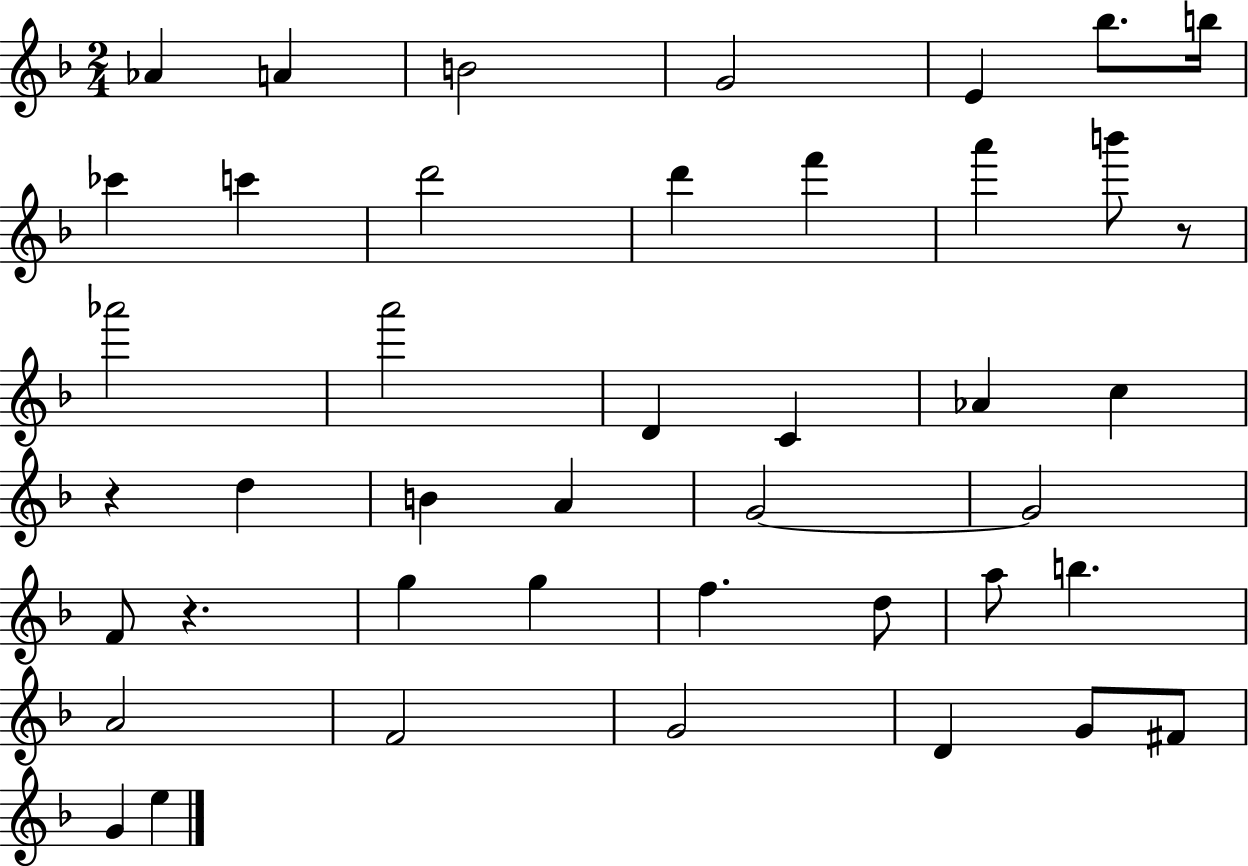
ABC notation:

X:1
T:
M:2/4
L:1/8
K:F
_A2 =A2 | =B4 | G4 | E2 b3/2 =b/2 |
_c'2 =c'2 | d'4 | d'2 f'2 | a'2 =b' z |
_a'4 | a'4 | D2 C2 | _A2 c2 |
z2 d2 | =B2 A2 | G4- | G4 |
F z3 | g2 g2 | f3 d | a =b3 |
A4 | F4 | G4 | D2 G ^F |
G2 e2 |]